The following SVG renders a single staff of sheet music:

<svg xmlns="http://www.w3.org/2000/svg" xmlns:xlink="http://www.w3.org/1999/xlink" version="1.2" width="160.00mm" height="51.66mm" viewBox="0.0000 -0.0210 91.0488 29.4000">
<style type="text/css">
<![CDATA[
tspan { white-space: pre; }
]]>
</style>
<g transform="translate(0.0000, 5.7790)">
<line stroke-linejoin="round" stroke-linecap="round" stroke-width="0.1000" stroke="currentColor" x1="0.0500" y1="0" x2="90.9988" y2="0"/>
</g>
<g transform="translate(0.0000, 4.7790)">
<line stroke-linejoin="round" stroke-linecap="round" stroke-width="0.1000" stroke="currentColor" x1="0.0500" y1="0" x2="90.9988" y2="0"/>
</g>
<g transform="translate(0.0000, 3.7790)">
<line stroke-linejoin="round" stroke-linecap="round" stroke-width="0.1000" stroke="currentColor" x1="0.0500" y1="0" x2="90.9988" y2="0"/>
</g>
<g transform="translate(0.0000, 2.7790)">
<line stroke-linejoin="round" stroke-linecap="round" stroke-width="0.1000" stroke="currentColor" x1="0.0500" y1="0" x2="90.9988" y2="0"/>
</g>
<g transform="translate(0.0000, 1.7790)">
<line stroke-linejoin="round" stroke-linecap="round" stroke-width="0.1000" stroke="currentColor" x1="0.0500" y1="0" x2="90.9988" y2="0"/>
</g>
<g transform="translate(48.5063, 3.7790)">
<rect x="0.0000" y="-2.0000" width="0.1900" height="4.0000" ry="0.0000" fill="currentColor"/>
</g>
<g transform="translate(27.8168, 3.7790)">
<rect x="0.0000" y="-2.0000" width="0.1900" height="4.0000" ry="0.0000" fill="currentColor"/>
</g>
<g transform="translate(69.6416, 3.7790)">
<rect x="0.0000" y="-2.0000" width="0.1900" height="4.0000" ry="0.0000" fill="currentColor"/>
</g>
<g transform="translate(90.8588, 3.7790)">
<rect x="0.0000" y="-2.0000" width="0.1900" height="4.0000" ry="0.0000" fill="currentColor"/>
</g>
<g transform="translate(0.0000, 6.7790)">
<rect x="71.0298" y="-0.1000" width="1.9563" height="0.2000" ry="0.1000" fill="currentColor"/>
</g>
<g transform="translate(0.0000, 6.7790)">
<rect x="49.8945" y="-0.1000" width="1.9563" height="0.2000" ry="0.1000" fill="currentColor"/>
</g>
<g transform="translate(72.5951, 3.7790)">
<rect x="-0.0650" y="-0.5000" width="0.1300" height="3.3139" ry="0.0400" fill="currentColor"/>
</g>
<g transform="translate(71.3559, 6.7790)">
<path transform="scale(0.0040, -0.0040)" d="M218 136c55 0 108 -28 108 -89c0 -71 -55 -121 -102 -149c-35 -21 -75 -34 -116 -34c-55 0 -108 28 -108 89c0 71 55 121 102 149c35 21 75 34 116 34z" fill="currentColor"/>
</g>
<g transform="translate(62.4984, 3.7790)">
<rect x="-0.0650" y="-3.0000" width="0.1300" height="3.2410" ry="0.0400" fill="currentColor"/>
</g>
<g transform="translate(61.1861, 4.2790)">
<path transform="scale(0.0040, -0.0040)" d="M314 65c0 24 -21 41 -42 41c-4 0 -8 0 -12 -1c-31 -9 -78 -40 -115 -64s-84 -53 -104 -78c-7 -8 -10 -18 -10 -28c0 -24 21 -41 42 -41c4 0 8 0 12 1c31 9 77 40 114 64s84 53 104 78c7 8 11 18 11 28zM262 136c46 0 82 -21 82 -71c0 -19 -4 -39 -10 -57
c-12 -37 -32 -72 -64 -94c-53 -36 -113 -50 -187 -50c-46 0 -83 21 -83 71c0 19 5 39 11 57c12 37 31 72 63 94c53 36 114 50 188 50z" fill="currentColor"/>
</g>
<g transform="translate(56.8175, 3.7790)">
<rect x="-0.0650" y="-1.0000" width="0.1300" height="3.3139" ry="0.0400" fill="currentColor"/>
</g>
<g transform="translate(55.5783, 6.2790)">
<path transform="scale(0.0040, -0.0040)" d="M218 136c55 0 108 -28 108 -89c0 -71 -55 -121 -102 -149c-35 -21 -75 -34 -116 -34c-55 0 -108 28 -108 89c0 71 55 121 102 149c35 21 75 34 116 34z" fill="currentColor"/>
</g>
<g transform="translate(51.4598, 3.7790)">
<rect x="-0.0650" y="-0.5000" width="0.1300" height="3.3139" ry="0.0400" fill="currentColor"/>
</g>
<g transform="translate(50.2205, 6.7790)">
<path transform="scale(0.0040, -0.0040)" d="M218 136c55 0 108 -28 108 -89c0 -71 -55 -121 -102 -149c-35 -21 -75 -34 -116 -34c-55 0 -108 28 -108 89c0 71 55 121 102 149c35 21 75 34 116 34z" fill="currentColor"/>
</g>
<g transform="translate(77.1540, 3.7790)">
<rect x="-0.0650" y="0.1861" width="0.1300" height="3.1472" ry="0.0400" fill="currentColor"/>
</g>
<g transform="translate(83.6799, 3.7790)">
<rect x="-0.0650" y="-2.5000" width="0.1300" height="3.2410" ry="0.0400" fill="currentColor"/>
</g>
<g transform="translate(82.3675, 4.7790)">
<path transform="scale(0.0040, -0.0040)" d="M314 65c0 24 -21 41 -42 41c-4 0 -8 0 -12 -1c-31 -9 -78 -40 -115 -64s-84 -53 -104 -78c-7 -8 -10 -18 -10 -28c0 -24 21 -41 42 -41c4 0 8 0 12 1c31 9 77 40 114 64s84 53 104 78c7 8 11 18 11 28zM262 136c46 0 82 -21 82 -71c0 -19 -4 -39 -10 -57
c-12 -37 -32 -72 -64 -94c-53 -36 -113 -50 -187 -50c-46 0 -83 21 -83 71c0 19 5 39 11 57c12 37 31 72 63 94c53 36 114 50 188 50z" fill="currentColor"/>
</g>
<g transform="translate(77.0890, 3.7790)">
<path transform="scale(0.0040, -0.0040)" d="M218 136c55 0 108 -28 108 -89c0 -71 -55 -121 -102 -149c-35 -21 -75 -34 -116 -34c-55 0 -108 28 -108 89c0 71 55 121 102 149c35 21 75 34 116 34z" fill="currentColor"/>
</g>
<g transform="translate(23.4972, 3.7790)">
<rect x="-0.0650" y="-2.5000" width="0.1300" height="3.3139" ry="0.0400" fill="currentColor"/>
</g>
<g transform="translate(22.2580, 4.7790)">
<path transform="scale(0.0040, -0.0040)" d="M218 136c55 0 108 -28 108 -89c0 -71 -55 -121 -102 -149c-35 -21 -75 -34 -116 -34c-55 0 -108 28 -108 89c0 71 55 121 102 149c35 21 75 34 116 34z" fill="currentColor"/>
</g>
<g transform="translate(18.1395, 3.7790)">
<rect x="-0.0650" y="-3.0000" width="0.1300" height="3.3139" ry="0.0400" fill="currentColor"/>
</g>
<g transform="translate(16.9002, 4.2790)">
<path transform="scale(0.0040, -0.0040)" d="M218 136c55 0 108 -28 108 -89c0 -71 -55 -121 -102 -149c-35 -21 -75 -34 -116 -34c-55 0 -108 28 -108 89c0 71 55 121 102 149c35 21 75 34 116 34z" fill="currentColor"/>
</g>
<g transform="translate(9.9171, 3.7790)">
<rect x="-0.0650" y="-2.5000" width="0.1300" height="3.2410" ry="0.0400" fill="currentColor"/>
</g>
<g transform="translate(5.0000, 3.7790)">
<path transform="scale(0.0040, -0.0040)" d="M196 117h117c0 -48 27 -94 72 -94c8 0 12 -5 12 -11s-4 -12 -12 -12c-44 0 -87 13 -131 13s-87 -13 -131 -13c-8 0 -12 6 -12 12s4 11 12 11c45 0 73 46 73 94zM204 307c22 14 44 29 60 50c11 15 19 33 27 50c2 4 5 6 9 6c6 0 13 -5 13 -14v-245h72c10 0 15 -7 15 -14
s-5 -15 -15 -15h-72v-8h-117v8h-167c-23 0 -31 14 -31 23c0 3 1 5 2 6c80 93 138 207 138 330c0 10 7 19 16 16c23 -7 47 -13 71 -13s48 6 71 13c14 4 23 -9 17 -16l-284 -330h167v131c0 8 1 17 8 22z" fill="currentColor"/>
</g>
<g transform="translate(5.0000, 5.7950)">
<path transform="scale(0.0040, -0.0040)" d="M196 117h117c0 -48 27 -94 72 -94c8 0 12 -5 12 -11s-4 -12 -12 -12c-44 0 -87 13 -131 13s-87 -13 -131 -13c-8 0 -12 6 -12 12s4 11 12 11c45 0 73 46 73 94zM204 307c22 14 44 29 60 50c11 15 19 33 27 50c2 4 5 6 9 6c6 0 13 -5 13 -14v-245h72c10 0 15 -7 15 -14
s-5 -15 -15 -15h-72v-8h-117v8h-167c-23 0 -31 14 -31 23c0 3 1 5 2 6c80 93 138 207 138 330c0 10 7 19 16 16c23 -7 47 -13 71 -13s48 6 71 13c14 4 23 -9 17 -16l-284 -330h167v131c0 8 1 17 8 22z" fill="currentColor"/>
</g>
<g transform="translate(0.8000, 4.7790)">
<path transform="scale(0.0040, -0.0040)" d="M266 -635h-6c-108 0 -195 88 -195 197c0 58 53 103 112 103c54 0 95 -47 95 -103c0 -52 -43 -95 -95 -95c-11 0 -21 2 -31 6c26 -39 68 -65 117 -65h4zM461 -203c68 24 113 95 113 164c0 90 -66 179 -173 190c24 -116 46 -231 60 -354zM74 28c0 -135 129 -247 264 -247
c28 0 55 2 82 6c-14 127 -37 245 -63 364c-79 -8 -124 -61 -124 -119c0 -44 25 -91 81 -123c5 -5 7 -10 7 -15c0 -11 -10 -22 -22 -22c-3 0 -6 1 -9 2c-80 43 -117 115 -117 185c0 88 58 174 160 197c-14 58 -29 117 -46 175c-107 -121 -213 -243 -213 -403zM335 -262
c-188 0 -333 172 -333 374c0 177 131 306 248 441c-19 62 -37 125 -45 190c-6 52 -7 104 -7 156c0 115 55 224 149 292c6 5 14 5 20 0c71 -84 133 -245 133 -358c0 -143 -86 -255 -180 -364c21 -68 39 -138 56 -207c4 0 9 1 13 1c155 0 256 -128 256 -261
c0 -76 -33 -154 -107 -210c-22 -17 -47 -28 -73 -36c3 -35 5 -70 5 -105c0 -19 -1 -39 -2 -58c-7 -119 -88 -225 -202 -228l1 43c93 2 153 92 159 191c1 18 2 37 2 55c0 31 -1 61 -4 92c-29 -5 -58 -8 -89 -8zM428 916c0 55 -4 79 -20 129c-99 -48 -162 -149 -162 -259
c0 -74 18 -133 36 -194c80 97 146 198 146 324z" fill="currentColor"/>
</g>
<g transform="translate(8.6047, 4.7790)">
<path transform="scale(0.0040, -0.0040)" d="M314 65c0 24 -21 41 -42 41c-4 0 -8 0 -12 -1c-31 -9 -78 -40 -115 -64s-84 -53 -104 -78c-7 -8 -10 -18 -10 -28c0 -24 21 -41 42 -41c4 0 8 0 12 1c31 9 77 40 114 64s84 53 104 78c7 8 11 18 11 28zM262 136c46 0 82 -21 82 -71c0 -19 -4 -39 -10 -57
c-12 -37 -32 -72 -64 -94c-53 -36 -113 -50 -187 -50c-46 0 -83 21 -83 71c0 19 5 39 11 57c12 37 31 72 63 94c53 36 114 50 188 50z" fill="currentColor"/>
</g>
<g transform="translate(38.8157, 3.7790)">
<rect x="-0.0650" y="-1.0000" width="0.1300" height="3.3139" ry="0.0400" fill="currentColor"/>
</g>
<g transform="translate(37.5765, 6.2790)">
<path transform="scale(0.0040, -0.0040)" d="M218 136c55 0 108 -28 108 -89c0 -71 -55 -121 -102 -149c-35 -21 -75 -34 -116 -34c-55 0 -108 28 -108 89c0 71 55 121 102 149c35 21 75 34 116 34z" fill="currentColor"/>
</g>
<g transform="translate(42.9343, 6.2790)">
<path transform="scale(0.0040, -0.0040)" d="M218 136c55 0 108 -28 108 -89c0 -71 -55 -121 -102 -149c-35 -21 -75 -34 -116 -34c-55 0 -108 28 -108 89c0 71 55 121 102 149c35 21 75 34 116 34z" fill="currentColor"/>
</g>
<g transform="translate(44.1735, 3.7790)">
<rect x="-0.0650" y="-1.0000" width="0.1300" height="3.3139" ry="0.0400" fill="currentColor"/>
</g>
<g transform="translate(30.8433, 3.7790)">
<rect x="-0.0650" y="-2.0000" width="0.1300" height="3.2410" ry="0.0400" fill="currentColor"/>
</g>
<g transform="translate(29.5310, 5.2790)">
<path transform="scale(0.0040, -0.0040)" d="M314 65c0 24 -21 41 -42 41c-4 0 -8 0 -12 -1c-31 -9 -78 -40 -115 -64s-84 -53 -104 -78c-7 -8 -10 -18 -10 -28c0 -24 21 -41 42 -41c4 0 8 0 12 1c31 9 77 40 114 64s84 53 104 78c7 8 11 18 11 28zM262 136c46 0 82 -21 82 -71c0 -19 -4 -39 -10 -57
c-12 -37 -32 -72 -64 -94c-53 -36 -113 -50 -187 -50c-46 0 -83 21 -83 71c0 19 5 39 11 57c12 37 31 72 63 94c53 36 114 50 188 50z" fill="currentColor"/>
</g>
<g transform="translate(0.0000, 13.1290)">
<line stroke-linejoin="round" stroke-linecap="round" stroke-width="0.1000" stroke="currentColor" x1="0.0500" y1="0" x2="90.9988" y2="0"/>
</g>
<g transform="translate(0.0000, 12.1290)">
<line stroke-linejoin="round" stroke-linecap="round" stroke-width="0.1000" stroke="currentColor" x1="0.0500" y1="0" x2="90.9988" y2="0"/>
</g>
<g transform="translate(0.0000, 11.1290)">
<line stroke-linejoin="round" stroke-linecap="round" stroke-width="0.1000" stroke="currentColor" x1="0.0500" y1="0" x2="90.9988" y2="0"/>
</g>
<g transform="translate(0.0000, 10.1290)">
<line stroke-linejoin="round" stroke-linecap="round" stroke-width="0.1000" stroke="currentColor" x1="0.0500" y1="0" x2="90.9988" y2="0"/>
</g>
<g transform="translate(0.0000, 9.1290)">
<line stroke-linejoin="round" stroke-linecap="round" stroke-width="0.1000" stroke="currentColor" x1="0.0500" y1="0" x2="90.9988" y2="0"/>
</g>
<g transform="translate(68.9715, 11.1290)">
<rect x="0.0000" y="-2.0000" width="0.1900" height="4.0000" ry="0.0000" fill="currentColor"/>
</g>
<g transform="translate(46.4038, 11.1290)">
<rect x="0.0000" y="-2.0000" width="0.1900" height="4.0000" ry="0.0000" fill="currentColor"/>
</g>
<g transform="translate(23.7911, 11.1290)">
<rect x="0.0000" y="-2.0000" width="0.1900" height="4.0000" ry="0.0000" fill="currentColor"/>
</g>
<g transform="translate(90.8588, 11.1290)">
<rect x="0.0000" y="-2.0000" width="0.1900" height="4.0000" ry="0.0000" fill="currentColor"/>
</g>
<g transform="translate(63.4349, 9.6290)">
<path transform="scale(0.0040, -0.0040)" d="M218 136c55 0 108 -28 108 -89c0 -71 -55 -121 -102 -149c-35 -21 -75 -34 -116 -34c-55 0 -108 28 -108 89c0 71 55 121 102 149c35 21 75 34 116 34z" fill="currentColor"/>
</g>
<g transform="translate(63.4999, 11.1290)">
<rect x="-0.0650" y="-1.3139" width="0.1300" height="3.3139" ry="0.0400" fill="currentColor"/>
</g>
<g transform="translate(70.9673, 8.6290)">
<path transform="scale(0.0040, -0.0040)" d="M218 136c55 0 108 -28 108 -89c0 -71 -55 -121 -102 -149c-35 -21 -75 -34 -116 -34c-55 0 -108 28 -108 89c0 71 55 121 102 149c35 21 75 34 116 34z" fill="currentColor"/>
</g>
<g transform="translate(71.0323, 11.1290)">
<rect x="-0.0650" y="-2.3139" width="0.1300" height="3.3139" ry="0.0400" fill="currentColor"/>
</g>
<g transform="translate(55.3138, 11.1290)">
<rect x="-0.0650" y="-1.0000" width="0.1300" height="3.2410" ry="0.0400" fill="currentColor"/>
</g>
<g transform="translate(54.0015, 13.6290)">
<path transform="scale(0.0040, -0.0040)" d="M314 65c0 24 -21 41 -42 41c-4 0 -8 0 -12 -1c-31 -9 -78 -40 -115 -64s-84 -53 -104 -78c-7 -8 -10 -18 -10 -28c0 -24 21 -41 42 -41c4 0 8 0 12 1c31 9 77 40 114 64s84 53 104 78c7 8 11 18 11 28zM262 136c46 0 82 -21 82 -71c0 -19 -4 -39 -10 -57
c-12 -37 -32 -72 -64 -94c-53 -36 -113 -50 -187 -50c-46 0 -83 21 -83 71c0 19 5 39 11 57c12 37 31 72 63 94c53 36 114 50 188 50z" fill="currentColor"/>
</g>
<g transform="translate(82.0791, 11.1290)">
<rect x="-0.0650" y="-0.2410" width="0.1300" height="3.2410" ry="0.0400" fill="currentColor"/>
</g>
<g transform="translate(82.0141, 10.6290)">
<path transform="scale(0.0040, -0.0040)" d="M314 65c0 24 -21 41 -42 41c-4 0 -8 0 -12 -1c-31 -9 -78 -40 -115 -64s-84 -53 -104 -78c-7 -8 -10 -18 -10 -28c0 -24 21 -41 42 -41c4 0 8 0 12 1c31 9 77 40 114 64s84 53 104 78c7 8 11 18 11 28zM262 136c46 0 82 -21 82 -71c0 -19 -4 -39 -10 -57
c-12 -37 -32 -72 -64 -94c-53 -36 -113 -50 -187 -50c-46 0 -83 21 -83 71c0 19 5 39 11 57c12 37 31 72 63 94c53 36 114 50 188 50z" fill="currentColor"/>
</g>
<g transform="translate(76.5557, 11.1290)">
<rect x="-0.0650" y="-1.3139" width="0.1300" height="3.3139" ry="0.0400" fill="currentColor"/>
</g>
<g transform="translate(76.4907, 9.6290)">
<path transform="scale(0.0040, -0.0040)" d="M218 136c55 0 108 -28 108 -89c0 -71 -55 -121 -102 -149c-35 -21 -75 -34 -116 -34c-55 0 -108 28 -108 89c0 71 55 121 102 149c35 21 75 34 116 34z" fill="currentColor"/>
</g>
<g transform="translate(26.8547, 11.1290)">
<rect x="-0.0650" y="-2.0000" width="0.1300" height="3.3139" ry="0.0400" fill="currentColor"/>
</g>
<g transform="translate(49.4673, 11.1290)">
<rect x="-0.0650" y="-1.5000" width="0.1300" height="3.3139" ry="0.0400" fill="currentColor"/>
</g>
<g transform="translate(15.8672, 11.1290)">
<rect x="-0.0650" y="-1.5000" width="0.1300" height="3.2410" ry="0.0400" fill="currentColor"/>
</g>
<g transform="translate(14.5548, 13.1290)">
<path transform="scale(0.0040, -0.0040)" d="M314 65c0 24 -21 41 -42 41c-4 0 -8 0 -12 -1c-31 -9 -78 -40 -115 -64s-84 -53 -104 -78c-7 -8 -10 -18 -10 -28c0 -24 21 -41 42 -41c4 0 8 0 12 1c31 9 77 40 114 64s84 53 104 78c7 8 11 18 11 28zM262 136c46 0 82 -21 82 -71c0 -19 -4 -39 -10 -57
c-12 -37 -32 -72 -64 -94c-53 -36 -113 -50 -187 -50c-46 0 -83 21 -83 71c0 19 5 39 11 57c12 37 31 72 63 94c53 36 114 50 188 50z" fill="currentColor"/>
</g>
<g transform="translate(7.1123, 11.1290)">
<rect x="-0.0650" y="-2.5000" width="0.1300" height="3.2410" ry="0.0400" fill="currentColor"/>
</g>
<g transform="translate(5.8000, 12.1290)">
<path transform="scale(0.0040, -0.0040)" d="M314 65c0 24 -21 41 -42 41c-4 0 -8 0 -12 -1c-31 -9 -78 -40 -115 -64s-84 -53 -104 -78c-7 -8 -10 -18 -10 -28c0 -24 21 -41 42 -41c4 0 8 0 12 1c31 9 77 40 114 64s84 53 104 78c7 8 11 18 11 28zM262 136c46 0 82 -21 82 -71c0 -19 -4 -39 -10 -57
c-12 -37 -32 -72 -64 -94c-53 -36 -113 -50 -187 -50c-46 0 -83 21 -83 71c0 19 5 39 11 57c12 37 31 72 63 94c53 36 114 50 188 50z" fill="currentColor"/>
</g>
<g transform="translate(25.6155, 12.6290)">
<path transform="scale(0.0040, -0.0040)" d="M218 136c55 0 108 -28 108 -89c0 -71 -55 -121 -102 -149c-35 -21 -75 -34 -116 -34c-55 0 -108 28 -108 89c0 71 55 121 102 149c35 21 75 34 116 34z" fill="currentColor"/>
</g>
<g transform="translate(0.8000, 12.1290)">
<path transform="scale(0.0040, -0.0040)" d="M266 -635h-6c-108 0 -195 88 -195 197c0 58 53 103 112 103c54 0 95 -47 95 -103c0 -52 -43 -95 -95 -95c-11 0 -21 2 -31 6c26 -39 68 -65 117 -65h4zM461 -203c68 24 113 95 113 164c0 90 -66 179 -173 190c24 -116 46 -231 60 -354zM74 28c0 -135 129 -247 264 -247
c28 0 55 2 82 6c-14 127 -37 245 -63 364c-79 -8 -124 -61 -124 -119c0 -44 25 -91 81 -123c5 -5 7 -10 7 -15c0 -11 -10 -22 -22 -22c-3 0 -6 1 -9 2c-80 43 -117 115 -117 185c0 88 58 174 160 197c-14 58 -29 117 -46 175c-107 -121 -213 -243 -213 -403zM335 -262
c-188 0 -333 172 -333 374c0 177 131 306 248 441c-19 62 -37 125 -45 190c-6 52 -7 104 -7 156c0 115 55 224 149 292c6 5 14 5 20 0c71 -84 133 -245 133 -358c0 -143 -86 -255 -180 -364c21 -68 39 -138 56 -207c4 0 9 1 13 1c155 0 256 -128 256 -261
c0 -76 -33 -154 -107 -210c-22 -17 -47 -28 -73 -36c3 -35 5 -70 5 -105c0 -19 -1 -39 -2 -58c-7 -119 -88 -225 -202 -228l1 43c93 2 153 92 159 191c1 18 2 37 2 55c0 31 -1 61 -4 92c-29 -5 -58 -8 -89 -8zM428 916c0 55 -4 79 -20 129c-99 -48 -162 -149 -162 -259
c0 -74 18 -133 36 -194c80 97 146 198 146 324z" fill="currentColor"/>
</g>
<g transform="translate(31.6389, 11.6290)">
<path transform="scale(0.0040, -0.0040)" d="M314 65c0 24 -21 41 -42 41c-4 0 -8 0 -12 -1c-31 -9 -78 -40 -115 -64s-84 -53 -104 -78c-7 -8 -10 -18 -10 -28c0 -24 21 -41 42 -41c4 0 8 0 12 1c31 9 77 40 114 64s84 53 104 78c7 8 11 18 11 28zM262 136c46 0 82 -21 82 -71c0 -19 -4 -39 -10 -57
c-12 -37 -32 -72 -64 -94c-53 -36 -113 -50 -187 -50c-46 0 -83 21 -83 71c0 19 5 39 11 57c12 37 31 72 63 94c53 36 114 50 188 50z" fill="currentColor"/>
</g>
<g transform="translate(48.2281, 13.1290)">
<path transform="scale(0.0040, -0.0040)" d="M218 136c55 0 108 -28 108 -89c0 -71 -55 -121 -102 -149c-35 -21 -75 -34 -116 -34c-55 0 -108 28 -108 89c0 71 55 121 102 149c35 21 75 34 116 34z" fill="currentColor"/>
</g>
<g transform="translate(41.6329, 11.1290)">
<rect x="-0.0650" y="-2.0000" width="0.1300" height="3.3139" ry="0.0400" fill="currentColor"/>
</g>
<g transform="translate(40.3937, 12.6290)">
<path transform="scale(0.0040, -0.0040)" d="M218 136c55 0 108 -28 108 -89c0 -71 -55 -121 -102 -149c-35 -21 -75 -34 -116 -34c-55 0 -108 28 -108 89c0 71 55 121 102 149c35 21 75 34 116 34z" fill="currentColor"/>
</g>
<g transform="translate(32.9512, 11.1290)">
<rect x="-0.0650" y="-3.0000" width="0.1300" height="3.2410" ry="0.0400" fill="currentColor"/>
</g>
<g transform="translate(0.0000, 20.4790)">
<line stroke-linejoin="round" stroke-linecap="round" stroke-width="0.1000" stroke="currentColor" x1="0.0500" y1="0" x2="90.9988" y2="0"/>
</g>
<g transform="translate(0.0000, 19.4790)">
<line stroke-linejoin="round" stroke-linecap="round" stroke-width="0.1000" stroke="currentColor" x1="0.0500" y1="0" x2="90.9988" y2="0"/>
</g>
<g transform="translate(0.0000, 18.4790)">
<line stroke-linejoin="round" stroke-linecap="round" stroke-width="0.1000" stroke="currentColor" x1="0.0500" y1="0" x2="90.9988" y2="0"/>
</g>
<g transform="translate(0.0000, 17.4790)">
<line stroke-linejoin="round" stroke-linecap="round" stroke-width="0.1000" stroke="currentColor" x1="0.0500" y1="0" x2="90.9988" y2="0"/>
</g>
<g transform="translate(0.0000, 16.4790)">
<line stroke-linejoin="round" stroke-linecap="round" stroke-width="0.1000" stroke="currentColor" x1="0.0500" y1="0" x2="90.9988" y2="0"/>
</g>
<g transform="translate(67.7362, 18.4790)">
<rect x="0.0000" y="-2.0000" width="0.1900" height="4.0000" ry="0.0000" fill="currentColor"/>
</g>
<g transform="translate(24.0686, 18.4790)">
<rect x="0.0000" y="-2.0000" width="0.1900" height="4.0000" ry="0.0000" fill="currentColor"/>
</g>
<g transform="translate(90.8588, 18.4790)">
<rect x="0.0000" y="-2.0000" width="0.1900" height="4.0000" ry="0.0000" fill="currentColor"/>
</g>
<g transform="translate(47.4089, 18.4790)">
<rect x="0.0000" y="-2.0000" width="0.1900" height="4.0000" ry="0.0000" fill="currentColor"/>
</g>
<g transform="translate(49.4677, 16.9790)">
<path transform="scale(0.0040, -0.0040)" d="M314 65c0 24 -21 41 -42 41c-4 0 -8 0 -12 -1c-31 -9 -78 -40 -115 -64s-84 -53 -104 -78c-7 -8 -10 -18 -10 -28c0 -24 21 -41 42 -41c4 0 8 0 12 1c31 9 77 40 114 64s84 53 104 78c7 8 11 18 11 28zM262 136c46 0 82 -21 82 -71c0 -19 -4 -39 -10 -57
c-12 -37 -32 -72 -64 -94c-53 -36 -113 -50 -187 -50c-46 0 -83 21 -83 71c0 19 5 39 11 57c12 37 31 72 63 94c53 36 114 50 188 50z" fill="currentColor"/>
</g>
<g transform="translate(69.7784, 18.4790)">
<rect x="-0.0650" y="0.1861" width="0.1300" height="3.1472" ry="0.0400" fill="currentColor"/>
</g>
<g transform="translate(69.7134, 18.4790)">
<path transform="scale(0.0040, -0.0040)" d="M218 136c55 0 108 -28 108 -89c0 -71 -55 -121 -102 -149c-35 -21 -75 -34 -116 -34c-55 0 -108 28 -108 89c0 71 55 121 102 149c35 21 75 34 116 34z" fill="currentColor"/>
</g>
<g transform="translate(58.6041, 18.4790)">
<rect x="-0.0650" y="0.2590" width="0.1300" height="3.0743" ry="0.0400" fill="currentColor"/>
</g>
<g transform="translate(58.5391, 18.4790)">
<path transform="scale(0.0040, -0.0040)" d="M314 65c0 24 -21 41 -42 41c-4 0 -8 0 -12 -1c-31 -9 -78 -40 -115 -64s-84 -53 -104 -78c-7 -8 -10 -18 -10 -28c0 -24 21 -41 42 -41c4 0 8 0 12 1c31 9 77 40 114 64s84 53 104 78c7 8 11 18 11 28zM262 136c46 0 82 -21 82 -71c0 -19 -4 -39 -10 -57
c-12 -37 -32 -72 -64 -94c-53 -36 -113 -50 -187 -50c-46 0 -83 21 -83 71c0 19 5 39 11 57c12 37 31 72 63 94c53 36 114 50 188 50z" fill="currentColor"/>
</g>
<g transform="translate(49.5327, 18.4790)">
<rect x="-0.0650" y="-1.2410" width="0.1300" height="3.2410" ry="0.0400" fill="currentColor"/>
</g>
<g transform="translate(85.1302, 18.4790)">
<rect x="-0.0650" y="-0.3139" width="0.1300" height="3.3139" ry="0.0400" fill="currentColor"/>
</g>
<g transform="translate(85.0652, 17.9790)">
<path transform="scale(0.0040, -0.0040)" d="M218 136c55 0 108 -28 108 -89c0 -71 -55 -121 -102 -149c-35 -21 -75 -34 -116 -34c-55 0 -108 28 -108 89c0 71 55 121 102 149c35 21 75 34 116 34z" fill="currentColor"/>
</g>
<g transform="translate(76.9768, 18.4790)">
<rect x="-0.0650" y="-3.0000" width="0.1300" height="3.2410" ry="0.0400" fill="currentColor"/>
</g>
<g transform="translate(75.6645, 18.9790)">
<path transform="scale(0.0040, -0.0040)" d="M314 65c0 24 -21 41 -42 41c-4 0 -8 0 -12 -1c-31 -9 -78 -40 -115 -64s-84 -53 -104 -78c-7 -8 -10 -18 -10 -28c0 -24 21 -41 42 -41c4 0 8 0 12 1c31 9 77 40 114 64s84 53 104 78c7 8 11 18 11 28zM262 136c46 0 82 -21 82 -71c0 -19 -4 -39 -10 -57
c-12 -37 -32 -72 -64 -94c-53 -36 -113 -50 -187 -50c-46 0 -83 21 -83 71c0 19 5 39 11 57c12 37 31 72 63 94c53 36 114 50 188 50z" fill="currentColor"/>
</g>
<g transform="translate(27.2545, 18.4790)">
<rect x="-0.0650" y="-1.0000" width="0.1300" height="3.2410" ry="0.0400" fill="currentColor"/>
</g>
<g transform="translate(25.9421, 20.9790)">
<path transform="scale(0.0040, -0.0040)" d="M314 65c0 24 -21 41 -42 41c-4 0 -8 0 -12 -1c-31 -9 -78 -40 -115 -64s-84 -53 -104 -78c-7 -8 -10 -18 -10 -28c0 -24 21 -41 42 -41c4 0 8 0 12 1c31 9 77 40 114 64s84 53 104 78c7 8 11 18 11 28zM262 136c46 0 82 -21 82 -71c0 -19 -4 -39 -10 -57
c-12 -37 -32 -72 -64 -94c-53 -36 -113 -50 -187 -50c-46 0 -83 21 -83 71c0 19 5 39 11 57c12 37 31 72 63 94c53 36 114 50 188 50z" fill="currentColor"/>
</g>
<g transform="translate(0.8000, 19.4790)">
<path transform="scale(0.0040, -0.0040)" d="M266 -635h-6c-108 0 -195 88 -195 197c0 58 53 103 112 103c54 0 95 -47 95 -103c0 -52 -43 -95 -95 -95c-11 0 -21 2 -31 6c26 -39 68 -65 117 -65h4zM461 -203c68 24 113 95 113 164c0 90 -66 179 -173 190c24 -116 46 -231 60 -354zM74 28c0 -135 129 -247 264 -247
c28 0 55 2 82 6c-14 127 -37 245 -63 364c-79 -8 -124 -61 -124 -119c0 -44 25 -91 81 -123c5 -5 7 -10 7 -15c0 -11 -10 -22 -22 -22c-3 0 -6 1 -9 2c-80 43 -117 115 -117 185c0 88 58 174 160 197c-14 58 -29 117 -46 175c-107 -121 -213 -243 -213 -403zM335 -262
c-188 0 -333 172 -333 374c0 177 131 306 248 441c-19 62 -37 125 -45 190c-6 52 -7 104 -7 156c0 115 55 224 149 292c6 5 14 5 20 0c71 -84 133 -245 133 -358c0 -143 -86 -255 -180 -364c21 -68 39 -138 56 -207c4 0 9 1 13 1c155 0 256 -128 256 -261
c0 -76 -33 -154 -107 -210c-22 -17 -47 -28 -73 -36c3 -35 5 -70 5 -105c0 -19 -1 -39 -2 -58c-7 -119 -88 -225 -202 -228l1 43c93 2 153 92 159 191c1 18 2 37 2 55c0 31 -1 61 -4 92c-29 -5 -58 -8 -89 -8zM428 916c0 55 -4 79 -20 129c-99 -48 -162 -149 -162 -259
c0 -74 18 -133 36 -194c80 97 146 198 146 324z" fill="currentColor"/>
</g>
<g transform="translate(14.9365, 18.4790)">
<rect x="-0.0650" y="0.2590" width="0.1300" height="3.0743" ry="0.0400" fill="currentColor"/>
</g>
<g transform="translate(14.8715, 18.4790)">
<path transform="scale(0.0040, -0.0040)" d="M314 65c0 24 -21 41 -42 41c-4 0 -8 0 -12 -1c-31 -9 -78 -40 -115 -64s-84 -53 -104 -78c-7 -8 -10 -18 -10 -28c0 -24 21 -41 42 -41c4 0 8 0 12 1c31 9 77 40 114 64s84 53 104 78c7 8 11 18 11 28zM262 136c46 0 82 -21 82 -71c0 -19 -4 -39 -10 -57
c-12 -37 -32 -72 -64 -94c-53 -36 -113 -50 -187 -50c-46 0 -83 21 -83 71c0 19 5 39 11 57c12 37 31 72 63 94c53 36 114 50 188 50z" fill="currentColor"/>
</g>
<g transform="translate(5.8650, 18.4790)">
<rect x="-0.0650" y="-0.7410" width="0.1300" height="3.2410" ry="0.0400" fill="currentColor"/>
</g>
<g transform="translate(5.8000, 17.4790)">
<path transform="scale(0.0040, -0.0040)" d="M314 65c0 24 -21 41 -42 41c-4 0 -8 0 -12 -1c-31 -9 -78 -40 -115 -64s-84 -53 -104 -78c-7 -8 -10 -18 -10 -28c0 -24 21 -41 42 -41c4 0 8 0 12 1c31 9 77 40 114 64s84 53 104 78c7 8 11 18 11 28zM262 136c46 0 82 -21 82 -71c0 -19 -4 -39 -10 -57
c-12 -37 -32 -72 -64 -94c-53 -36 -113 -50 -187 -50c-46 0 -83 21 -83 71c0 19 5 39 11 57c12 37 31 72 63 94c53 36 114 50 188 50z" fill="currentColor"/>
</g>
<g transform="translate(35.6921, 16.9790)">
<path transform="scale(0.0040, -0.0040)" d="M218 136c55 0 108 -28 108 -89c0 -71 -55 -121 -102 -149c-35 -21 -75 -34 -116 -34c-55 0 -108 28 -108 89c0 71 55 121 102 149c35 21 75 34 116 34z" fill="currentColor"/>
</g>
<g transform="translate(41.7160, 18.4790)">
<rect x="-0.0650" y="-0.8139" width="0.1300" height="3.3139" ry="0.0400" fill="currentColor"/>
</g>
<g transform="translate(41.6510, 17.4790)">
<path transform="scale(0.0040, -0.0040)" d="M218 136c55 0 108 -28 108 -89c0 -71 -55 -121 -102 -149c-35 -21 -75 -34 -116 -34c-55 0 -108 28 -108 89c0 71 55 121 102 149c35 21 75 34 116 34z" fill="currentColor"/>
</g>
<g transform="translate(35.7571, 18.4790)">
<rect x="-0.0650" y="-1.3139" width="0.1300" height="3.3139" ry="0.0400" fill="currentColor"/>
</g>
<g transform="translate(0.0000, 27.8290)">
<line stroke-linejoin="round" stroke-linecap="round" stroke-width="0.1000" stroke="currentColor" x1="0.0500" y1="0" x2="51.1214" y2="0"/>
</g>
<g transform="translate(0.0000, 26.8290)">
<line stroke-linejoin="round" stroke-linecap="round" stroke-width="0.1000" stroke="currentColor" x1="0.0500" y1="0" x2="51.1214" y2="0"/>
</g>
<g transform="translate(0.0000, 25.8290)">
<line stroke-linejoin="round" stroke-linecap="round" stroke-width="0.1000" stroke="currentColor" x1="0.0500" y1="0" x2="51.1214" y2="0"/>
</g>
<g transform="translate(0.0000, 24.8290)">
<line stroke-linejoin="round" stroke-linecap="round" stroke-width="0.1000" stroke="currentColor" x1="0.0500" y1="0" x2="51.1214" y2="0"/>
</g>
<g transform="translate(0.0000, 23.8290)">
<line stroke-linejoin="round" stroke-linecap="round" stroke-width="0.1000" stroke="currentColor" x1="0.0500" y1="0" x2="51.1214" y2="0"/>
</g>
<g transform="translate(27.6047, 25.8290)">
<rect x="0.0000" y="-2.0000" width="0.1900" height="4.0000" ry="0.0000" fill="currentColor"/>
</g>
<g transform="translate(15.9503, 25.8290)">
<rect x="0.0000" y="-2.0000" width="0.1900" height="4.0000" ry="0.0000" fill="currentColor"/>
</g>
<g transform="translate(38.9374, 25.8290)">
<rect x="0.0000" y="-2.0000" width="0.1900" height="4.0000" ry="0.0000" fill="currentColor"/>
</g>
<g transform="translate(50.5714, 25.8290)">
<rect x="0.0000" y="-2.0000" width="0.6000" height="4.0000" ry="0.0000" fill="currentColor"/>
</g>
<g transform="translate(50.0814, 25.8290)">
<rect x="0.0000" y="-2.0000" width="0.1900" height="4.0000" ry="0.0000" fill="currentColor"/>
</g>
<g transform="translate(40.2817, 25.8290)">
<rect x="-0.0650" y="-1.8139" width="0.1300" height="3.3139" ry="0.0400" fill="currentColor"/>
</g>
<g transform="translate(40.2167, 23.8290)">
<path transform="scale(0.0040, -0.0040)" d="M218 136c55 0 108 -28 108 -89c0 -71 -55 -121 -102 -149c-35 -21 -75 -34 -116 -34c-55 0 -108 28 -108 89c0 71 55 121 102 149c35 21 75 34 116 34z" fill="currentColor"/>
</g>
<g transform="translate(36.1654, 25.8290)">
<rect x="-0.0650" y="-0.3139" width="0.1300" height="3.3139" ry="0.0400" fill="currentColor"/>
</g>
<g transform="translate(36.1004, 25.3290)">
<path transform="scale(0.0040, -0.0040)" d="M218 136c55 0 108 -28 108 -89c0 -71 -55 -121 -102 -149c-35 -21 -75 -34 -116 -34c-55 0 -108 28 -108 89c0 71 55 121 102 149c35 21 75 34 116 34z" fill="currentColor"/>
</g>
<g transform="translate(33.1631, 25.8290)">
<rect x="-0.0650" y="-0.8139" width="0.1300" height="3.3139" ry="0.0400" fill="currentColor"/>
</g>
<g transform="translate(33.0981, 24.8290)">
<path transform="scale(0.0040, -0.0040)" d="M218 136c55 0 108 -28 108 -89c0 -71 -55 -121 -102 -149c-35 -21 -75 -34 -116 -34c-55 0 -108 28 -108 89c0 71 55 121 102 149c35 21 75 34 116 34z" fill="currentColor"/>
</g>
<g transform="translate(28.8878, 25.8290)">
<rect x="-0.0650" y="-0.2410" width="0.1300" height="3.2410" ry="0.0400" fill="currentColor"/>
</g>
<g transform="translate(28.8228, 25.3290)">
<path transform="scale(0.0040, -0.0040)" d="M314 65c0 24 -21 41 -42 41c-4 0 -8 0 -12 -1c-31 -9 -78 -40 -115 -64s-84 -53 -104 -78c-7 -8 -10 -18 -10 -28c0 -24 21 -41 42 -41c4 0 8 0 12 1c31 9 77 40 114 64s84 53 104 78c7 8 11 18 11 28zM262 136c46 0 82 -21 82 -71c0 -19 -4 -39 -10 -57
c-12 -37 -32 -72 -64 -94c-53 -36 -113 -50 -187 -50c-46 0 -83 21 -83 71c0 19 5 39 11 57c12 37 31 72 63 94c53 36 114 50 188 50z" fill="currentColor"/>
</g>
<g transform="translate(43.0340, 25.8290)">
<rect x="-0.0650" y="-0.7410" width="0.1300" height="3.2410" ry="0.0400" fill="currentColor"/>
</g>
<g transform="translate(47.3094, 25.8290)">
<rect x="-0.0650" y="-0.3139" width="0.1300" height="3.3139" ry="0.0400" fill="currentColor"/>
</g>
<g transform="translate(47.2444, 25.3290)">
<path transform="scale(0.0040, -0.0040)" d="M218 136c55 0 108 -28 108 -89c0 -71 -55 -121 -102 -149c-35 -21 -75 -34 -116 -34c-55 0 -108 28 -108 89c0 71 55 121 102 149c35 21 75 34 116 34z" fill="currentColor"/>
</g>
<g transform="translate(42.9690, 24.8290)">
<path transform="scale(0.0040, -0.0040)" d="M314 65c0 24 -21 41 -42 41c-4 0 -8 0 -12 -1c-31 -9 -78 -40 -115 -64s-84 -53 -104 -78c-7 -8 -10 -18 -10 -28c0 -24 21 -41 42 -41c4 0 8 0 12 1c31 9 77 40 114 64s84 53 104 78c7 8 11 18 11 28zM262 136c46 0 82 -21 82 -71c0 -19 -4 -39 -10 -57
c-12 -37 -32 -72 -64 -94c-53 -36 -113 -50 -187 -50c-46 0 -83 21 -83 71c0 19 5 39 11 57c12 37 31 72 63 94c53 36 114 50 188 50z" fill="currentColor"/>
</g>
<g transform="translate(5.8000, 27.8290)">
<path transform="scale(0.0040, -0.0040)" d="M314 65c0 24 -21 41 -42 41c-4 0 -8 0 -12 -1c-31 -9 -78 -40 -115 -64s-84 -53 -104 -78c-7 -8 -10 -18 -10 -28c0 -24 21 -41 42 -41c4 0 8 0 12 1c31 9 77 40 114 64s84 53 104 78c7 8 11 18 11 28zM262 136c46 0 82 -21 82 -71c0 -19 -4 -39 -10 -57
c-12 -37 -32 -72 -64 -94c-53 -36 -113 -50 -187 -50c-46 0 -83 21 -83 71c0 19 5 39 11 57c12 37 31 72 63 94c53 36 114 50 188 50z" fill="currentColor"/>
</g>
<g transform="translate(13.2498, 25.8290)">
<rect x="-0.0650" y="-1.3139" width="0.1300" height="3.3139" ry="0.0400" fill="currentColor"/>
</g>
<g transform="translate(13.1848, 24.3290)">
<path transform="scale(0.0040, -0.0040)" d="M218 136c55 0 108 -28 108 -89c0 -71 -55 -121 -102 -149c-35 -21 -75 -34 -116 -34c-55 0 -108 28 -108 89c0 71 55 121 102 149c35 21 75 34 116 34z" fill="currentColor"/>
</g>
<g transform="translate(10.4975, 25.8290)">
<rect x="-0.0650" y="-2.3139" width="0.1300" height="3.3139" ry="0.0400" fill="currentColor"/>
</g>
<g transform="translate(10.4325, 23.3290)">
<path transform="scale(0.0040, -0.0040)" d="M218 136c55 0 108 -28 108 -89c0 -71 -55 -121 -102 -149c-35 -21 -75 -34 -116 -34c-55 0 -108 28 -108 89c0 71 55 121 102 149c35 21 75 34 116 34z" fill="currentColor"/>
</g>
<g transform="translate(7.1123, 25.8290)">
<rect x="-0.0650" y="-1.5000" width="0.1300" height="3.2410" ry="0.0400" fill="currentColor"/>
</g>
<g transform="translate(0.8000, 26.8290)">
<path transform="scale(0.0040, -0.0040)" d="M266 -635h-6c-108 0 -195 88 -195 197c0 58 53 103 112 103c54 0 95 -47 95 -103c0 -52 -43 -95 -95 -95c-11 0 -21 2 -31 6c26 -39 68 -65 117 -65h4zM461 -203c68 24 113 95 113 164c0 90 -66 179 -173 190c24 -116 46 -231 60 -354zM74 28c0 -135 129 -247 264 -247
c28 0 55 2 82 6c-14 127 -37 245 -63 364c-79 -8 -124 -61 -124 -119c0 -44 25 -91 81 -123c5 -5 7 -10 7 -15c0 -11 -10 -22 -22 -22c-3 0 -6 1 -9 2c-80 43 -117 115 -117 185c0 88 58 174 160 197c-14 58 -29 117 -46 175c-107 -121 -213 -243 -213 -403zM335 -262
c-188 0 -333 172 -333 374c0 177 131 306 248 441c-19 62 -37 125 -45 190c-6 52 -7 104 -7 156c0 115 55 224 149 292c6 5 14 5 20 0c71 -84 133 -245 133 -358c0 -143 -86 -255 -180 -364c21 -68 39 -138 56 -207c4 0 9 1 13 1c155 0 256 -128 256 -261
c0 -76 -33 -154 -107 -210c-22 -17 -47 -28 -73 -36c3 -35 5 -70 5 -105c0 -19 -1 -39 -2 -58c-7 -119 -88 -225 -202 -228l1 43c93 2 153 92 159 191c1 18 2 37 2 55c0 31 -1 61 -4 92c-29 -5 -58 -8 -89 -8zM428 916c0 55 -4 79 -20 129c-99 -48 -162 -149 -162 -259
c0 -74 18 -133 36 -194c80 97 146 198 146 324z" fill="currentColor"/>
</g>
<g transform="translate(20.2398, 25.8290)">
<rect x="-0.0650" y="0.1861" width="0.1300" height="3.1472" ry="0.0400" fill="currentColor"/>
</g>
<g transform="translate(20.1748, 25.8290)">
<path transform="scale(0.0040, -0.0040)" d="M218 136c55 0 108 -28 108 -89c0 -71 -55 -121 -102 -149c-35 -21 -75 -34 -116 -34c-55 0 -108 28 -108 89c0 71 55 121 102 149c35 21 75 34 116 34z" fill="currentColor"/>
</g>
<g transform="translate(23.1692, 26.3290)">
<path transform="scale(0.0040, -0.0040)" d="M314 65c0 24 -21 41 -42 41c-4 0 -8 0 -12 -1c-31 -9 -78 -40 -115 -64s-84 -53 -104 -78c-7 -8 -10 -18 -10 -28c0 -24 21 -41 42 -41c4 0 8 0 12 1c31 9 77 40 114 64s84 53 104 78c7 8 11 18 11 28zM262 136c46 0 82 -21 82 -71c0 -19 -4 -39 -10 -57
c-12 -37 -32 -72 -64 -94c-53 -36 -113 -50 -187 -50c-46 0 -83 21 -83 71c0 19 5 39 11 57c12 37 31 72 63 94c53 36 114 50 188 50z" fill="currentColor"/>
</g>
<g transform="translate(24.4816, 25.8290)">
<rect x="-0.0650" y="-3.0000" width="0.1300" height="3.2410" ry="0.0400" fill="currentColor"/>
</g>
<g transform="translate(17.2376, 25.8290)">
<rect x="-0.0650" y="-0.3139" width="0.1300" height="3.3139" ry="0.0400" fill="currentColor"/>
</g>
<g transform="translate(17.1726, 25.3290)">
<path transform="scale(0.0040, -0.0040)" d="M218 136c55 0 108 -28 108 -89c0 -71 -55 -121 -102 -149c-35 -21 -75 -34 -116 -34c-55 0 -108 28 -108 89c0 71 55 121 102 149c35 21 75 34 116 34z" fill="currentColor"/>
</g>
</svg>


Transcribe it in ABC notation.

X:1
T:
M:4/4
L:1/8
K:C
G4 A2 G2 | F4 D2 D2 | C2 D2 A4 | C2 B2 G4 |
G4 E4 | F2 A4 F2 | E2 D4 e2 | g2 e2 c4 |
d4 B4 | D4 e2 d2 | e4 B4 | B2 A4 c2 |
E4 g2 e2 | c2 B2 A4 | c4 d2 c2 | f2 d4 c2 |]